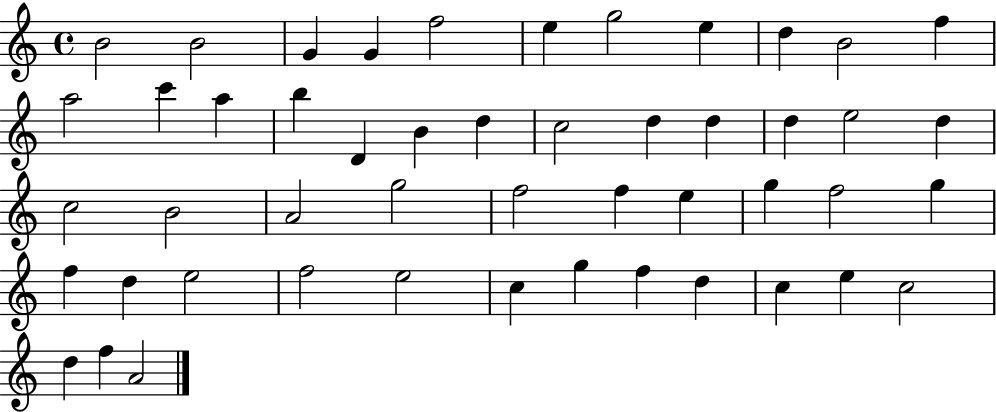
{
  \clef treble
  \time 4/4
  \defaultTimeSignature
  \key c \major
  b'2 b'2 | g'4 g'4 f''2 | e''4 g''2 e''4 | d''4 b'2 f''4 | \break a''2 c'''4 a''4 | b''4 d'4 b'4 d''4 | c''2 d''4 d''4 | d''4 e''2 d''4 | \break c''2 b'2 | a'2 g''2 | f''2 f''4 e''4 | g''4 f''2 g''4 | \break f''4 d''4 e''2 | f''2 e''2 | c''4 g''4 f''4 d''4 | c''4 e''4 c''2 | \break d''4 f''4 a'2 | \bar "|."
}